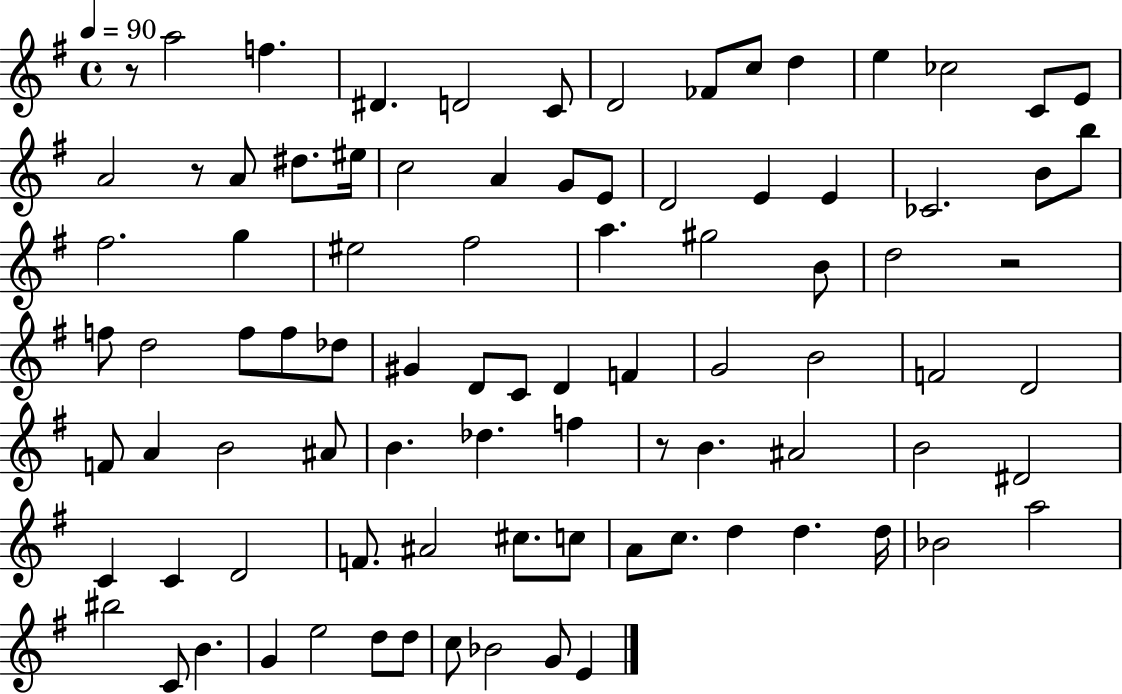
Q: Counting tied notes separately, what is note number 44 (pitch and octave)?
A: D4